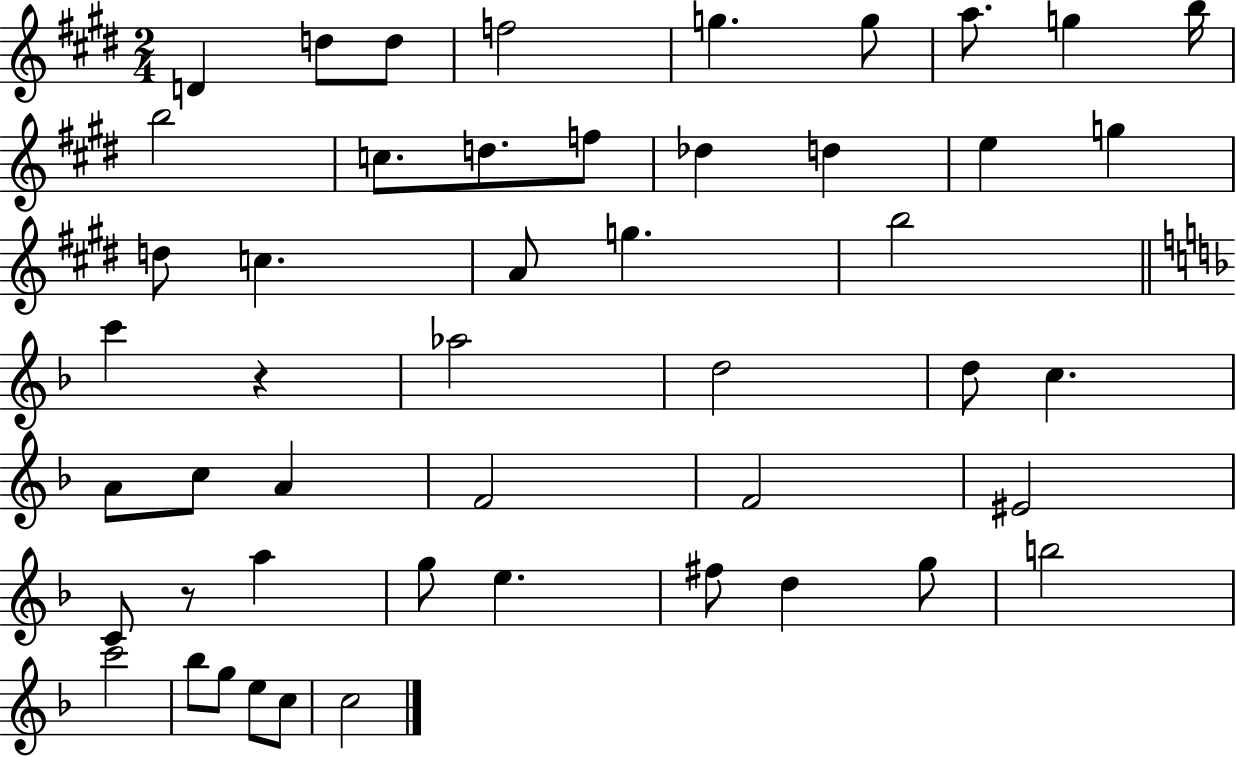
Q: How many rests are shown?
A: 2